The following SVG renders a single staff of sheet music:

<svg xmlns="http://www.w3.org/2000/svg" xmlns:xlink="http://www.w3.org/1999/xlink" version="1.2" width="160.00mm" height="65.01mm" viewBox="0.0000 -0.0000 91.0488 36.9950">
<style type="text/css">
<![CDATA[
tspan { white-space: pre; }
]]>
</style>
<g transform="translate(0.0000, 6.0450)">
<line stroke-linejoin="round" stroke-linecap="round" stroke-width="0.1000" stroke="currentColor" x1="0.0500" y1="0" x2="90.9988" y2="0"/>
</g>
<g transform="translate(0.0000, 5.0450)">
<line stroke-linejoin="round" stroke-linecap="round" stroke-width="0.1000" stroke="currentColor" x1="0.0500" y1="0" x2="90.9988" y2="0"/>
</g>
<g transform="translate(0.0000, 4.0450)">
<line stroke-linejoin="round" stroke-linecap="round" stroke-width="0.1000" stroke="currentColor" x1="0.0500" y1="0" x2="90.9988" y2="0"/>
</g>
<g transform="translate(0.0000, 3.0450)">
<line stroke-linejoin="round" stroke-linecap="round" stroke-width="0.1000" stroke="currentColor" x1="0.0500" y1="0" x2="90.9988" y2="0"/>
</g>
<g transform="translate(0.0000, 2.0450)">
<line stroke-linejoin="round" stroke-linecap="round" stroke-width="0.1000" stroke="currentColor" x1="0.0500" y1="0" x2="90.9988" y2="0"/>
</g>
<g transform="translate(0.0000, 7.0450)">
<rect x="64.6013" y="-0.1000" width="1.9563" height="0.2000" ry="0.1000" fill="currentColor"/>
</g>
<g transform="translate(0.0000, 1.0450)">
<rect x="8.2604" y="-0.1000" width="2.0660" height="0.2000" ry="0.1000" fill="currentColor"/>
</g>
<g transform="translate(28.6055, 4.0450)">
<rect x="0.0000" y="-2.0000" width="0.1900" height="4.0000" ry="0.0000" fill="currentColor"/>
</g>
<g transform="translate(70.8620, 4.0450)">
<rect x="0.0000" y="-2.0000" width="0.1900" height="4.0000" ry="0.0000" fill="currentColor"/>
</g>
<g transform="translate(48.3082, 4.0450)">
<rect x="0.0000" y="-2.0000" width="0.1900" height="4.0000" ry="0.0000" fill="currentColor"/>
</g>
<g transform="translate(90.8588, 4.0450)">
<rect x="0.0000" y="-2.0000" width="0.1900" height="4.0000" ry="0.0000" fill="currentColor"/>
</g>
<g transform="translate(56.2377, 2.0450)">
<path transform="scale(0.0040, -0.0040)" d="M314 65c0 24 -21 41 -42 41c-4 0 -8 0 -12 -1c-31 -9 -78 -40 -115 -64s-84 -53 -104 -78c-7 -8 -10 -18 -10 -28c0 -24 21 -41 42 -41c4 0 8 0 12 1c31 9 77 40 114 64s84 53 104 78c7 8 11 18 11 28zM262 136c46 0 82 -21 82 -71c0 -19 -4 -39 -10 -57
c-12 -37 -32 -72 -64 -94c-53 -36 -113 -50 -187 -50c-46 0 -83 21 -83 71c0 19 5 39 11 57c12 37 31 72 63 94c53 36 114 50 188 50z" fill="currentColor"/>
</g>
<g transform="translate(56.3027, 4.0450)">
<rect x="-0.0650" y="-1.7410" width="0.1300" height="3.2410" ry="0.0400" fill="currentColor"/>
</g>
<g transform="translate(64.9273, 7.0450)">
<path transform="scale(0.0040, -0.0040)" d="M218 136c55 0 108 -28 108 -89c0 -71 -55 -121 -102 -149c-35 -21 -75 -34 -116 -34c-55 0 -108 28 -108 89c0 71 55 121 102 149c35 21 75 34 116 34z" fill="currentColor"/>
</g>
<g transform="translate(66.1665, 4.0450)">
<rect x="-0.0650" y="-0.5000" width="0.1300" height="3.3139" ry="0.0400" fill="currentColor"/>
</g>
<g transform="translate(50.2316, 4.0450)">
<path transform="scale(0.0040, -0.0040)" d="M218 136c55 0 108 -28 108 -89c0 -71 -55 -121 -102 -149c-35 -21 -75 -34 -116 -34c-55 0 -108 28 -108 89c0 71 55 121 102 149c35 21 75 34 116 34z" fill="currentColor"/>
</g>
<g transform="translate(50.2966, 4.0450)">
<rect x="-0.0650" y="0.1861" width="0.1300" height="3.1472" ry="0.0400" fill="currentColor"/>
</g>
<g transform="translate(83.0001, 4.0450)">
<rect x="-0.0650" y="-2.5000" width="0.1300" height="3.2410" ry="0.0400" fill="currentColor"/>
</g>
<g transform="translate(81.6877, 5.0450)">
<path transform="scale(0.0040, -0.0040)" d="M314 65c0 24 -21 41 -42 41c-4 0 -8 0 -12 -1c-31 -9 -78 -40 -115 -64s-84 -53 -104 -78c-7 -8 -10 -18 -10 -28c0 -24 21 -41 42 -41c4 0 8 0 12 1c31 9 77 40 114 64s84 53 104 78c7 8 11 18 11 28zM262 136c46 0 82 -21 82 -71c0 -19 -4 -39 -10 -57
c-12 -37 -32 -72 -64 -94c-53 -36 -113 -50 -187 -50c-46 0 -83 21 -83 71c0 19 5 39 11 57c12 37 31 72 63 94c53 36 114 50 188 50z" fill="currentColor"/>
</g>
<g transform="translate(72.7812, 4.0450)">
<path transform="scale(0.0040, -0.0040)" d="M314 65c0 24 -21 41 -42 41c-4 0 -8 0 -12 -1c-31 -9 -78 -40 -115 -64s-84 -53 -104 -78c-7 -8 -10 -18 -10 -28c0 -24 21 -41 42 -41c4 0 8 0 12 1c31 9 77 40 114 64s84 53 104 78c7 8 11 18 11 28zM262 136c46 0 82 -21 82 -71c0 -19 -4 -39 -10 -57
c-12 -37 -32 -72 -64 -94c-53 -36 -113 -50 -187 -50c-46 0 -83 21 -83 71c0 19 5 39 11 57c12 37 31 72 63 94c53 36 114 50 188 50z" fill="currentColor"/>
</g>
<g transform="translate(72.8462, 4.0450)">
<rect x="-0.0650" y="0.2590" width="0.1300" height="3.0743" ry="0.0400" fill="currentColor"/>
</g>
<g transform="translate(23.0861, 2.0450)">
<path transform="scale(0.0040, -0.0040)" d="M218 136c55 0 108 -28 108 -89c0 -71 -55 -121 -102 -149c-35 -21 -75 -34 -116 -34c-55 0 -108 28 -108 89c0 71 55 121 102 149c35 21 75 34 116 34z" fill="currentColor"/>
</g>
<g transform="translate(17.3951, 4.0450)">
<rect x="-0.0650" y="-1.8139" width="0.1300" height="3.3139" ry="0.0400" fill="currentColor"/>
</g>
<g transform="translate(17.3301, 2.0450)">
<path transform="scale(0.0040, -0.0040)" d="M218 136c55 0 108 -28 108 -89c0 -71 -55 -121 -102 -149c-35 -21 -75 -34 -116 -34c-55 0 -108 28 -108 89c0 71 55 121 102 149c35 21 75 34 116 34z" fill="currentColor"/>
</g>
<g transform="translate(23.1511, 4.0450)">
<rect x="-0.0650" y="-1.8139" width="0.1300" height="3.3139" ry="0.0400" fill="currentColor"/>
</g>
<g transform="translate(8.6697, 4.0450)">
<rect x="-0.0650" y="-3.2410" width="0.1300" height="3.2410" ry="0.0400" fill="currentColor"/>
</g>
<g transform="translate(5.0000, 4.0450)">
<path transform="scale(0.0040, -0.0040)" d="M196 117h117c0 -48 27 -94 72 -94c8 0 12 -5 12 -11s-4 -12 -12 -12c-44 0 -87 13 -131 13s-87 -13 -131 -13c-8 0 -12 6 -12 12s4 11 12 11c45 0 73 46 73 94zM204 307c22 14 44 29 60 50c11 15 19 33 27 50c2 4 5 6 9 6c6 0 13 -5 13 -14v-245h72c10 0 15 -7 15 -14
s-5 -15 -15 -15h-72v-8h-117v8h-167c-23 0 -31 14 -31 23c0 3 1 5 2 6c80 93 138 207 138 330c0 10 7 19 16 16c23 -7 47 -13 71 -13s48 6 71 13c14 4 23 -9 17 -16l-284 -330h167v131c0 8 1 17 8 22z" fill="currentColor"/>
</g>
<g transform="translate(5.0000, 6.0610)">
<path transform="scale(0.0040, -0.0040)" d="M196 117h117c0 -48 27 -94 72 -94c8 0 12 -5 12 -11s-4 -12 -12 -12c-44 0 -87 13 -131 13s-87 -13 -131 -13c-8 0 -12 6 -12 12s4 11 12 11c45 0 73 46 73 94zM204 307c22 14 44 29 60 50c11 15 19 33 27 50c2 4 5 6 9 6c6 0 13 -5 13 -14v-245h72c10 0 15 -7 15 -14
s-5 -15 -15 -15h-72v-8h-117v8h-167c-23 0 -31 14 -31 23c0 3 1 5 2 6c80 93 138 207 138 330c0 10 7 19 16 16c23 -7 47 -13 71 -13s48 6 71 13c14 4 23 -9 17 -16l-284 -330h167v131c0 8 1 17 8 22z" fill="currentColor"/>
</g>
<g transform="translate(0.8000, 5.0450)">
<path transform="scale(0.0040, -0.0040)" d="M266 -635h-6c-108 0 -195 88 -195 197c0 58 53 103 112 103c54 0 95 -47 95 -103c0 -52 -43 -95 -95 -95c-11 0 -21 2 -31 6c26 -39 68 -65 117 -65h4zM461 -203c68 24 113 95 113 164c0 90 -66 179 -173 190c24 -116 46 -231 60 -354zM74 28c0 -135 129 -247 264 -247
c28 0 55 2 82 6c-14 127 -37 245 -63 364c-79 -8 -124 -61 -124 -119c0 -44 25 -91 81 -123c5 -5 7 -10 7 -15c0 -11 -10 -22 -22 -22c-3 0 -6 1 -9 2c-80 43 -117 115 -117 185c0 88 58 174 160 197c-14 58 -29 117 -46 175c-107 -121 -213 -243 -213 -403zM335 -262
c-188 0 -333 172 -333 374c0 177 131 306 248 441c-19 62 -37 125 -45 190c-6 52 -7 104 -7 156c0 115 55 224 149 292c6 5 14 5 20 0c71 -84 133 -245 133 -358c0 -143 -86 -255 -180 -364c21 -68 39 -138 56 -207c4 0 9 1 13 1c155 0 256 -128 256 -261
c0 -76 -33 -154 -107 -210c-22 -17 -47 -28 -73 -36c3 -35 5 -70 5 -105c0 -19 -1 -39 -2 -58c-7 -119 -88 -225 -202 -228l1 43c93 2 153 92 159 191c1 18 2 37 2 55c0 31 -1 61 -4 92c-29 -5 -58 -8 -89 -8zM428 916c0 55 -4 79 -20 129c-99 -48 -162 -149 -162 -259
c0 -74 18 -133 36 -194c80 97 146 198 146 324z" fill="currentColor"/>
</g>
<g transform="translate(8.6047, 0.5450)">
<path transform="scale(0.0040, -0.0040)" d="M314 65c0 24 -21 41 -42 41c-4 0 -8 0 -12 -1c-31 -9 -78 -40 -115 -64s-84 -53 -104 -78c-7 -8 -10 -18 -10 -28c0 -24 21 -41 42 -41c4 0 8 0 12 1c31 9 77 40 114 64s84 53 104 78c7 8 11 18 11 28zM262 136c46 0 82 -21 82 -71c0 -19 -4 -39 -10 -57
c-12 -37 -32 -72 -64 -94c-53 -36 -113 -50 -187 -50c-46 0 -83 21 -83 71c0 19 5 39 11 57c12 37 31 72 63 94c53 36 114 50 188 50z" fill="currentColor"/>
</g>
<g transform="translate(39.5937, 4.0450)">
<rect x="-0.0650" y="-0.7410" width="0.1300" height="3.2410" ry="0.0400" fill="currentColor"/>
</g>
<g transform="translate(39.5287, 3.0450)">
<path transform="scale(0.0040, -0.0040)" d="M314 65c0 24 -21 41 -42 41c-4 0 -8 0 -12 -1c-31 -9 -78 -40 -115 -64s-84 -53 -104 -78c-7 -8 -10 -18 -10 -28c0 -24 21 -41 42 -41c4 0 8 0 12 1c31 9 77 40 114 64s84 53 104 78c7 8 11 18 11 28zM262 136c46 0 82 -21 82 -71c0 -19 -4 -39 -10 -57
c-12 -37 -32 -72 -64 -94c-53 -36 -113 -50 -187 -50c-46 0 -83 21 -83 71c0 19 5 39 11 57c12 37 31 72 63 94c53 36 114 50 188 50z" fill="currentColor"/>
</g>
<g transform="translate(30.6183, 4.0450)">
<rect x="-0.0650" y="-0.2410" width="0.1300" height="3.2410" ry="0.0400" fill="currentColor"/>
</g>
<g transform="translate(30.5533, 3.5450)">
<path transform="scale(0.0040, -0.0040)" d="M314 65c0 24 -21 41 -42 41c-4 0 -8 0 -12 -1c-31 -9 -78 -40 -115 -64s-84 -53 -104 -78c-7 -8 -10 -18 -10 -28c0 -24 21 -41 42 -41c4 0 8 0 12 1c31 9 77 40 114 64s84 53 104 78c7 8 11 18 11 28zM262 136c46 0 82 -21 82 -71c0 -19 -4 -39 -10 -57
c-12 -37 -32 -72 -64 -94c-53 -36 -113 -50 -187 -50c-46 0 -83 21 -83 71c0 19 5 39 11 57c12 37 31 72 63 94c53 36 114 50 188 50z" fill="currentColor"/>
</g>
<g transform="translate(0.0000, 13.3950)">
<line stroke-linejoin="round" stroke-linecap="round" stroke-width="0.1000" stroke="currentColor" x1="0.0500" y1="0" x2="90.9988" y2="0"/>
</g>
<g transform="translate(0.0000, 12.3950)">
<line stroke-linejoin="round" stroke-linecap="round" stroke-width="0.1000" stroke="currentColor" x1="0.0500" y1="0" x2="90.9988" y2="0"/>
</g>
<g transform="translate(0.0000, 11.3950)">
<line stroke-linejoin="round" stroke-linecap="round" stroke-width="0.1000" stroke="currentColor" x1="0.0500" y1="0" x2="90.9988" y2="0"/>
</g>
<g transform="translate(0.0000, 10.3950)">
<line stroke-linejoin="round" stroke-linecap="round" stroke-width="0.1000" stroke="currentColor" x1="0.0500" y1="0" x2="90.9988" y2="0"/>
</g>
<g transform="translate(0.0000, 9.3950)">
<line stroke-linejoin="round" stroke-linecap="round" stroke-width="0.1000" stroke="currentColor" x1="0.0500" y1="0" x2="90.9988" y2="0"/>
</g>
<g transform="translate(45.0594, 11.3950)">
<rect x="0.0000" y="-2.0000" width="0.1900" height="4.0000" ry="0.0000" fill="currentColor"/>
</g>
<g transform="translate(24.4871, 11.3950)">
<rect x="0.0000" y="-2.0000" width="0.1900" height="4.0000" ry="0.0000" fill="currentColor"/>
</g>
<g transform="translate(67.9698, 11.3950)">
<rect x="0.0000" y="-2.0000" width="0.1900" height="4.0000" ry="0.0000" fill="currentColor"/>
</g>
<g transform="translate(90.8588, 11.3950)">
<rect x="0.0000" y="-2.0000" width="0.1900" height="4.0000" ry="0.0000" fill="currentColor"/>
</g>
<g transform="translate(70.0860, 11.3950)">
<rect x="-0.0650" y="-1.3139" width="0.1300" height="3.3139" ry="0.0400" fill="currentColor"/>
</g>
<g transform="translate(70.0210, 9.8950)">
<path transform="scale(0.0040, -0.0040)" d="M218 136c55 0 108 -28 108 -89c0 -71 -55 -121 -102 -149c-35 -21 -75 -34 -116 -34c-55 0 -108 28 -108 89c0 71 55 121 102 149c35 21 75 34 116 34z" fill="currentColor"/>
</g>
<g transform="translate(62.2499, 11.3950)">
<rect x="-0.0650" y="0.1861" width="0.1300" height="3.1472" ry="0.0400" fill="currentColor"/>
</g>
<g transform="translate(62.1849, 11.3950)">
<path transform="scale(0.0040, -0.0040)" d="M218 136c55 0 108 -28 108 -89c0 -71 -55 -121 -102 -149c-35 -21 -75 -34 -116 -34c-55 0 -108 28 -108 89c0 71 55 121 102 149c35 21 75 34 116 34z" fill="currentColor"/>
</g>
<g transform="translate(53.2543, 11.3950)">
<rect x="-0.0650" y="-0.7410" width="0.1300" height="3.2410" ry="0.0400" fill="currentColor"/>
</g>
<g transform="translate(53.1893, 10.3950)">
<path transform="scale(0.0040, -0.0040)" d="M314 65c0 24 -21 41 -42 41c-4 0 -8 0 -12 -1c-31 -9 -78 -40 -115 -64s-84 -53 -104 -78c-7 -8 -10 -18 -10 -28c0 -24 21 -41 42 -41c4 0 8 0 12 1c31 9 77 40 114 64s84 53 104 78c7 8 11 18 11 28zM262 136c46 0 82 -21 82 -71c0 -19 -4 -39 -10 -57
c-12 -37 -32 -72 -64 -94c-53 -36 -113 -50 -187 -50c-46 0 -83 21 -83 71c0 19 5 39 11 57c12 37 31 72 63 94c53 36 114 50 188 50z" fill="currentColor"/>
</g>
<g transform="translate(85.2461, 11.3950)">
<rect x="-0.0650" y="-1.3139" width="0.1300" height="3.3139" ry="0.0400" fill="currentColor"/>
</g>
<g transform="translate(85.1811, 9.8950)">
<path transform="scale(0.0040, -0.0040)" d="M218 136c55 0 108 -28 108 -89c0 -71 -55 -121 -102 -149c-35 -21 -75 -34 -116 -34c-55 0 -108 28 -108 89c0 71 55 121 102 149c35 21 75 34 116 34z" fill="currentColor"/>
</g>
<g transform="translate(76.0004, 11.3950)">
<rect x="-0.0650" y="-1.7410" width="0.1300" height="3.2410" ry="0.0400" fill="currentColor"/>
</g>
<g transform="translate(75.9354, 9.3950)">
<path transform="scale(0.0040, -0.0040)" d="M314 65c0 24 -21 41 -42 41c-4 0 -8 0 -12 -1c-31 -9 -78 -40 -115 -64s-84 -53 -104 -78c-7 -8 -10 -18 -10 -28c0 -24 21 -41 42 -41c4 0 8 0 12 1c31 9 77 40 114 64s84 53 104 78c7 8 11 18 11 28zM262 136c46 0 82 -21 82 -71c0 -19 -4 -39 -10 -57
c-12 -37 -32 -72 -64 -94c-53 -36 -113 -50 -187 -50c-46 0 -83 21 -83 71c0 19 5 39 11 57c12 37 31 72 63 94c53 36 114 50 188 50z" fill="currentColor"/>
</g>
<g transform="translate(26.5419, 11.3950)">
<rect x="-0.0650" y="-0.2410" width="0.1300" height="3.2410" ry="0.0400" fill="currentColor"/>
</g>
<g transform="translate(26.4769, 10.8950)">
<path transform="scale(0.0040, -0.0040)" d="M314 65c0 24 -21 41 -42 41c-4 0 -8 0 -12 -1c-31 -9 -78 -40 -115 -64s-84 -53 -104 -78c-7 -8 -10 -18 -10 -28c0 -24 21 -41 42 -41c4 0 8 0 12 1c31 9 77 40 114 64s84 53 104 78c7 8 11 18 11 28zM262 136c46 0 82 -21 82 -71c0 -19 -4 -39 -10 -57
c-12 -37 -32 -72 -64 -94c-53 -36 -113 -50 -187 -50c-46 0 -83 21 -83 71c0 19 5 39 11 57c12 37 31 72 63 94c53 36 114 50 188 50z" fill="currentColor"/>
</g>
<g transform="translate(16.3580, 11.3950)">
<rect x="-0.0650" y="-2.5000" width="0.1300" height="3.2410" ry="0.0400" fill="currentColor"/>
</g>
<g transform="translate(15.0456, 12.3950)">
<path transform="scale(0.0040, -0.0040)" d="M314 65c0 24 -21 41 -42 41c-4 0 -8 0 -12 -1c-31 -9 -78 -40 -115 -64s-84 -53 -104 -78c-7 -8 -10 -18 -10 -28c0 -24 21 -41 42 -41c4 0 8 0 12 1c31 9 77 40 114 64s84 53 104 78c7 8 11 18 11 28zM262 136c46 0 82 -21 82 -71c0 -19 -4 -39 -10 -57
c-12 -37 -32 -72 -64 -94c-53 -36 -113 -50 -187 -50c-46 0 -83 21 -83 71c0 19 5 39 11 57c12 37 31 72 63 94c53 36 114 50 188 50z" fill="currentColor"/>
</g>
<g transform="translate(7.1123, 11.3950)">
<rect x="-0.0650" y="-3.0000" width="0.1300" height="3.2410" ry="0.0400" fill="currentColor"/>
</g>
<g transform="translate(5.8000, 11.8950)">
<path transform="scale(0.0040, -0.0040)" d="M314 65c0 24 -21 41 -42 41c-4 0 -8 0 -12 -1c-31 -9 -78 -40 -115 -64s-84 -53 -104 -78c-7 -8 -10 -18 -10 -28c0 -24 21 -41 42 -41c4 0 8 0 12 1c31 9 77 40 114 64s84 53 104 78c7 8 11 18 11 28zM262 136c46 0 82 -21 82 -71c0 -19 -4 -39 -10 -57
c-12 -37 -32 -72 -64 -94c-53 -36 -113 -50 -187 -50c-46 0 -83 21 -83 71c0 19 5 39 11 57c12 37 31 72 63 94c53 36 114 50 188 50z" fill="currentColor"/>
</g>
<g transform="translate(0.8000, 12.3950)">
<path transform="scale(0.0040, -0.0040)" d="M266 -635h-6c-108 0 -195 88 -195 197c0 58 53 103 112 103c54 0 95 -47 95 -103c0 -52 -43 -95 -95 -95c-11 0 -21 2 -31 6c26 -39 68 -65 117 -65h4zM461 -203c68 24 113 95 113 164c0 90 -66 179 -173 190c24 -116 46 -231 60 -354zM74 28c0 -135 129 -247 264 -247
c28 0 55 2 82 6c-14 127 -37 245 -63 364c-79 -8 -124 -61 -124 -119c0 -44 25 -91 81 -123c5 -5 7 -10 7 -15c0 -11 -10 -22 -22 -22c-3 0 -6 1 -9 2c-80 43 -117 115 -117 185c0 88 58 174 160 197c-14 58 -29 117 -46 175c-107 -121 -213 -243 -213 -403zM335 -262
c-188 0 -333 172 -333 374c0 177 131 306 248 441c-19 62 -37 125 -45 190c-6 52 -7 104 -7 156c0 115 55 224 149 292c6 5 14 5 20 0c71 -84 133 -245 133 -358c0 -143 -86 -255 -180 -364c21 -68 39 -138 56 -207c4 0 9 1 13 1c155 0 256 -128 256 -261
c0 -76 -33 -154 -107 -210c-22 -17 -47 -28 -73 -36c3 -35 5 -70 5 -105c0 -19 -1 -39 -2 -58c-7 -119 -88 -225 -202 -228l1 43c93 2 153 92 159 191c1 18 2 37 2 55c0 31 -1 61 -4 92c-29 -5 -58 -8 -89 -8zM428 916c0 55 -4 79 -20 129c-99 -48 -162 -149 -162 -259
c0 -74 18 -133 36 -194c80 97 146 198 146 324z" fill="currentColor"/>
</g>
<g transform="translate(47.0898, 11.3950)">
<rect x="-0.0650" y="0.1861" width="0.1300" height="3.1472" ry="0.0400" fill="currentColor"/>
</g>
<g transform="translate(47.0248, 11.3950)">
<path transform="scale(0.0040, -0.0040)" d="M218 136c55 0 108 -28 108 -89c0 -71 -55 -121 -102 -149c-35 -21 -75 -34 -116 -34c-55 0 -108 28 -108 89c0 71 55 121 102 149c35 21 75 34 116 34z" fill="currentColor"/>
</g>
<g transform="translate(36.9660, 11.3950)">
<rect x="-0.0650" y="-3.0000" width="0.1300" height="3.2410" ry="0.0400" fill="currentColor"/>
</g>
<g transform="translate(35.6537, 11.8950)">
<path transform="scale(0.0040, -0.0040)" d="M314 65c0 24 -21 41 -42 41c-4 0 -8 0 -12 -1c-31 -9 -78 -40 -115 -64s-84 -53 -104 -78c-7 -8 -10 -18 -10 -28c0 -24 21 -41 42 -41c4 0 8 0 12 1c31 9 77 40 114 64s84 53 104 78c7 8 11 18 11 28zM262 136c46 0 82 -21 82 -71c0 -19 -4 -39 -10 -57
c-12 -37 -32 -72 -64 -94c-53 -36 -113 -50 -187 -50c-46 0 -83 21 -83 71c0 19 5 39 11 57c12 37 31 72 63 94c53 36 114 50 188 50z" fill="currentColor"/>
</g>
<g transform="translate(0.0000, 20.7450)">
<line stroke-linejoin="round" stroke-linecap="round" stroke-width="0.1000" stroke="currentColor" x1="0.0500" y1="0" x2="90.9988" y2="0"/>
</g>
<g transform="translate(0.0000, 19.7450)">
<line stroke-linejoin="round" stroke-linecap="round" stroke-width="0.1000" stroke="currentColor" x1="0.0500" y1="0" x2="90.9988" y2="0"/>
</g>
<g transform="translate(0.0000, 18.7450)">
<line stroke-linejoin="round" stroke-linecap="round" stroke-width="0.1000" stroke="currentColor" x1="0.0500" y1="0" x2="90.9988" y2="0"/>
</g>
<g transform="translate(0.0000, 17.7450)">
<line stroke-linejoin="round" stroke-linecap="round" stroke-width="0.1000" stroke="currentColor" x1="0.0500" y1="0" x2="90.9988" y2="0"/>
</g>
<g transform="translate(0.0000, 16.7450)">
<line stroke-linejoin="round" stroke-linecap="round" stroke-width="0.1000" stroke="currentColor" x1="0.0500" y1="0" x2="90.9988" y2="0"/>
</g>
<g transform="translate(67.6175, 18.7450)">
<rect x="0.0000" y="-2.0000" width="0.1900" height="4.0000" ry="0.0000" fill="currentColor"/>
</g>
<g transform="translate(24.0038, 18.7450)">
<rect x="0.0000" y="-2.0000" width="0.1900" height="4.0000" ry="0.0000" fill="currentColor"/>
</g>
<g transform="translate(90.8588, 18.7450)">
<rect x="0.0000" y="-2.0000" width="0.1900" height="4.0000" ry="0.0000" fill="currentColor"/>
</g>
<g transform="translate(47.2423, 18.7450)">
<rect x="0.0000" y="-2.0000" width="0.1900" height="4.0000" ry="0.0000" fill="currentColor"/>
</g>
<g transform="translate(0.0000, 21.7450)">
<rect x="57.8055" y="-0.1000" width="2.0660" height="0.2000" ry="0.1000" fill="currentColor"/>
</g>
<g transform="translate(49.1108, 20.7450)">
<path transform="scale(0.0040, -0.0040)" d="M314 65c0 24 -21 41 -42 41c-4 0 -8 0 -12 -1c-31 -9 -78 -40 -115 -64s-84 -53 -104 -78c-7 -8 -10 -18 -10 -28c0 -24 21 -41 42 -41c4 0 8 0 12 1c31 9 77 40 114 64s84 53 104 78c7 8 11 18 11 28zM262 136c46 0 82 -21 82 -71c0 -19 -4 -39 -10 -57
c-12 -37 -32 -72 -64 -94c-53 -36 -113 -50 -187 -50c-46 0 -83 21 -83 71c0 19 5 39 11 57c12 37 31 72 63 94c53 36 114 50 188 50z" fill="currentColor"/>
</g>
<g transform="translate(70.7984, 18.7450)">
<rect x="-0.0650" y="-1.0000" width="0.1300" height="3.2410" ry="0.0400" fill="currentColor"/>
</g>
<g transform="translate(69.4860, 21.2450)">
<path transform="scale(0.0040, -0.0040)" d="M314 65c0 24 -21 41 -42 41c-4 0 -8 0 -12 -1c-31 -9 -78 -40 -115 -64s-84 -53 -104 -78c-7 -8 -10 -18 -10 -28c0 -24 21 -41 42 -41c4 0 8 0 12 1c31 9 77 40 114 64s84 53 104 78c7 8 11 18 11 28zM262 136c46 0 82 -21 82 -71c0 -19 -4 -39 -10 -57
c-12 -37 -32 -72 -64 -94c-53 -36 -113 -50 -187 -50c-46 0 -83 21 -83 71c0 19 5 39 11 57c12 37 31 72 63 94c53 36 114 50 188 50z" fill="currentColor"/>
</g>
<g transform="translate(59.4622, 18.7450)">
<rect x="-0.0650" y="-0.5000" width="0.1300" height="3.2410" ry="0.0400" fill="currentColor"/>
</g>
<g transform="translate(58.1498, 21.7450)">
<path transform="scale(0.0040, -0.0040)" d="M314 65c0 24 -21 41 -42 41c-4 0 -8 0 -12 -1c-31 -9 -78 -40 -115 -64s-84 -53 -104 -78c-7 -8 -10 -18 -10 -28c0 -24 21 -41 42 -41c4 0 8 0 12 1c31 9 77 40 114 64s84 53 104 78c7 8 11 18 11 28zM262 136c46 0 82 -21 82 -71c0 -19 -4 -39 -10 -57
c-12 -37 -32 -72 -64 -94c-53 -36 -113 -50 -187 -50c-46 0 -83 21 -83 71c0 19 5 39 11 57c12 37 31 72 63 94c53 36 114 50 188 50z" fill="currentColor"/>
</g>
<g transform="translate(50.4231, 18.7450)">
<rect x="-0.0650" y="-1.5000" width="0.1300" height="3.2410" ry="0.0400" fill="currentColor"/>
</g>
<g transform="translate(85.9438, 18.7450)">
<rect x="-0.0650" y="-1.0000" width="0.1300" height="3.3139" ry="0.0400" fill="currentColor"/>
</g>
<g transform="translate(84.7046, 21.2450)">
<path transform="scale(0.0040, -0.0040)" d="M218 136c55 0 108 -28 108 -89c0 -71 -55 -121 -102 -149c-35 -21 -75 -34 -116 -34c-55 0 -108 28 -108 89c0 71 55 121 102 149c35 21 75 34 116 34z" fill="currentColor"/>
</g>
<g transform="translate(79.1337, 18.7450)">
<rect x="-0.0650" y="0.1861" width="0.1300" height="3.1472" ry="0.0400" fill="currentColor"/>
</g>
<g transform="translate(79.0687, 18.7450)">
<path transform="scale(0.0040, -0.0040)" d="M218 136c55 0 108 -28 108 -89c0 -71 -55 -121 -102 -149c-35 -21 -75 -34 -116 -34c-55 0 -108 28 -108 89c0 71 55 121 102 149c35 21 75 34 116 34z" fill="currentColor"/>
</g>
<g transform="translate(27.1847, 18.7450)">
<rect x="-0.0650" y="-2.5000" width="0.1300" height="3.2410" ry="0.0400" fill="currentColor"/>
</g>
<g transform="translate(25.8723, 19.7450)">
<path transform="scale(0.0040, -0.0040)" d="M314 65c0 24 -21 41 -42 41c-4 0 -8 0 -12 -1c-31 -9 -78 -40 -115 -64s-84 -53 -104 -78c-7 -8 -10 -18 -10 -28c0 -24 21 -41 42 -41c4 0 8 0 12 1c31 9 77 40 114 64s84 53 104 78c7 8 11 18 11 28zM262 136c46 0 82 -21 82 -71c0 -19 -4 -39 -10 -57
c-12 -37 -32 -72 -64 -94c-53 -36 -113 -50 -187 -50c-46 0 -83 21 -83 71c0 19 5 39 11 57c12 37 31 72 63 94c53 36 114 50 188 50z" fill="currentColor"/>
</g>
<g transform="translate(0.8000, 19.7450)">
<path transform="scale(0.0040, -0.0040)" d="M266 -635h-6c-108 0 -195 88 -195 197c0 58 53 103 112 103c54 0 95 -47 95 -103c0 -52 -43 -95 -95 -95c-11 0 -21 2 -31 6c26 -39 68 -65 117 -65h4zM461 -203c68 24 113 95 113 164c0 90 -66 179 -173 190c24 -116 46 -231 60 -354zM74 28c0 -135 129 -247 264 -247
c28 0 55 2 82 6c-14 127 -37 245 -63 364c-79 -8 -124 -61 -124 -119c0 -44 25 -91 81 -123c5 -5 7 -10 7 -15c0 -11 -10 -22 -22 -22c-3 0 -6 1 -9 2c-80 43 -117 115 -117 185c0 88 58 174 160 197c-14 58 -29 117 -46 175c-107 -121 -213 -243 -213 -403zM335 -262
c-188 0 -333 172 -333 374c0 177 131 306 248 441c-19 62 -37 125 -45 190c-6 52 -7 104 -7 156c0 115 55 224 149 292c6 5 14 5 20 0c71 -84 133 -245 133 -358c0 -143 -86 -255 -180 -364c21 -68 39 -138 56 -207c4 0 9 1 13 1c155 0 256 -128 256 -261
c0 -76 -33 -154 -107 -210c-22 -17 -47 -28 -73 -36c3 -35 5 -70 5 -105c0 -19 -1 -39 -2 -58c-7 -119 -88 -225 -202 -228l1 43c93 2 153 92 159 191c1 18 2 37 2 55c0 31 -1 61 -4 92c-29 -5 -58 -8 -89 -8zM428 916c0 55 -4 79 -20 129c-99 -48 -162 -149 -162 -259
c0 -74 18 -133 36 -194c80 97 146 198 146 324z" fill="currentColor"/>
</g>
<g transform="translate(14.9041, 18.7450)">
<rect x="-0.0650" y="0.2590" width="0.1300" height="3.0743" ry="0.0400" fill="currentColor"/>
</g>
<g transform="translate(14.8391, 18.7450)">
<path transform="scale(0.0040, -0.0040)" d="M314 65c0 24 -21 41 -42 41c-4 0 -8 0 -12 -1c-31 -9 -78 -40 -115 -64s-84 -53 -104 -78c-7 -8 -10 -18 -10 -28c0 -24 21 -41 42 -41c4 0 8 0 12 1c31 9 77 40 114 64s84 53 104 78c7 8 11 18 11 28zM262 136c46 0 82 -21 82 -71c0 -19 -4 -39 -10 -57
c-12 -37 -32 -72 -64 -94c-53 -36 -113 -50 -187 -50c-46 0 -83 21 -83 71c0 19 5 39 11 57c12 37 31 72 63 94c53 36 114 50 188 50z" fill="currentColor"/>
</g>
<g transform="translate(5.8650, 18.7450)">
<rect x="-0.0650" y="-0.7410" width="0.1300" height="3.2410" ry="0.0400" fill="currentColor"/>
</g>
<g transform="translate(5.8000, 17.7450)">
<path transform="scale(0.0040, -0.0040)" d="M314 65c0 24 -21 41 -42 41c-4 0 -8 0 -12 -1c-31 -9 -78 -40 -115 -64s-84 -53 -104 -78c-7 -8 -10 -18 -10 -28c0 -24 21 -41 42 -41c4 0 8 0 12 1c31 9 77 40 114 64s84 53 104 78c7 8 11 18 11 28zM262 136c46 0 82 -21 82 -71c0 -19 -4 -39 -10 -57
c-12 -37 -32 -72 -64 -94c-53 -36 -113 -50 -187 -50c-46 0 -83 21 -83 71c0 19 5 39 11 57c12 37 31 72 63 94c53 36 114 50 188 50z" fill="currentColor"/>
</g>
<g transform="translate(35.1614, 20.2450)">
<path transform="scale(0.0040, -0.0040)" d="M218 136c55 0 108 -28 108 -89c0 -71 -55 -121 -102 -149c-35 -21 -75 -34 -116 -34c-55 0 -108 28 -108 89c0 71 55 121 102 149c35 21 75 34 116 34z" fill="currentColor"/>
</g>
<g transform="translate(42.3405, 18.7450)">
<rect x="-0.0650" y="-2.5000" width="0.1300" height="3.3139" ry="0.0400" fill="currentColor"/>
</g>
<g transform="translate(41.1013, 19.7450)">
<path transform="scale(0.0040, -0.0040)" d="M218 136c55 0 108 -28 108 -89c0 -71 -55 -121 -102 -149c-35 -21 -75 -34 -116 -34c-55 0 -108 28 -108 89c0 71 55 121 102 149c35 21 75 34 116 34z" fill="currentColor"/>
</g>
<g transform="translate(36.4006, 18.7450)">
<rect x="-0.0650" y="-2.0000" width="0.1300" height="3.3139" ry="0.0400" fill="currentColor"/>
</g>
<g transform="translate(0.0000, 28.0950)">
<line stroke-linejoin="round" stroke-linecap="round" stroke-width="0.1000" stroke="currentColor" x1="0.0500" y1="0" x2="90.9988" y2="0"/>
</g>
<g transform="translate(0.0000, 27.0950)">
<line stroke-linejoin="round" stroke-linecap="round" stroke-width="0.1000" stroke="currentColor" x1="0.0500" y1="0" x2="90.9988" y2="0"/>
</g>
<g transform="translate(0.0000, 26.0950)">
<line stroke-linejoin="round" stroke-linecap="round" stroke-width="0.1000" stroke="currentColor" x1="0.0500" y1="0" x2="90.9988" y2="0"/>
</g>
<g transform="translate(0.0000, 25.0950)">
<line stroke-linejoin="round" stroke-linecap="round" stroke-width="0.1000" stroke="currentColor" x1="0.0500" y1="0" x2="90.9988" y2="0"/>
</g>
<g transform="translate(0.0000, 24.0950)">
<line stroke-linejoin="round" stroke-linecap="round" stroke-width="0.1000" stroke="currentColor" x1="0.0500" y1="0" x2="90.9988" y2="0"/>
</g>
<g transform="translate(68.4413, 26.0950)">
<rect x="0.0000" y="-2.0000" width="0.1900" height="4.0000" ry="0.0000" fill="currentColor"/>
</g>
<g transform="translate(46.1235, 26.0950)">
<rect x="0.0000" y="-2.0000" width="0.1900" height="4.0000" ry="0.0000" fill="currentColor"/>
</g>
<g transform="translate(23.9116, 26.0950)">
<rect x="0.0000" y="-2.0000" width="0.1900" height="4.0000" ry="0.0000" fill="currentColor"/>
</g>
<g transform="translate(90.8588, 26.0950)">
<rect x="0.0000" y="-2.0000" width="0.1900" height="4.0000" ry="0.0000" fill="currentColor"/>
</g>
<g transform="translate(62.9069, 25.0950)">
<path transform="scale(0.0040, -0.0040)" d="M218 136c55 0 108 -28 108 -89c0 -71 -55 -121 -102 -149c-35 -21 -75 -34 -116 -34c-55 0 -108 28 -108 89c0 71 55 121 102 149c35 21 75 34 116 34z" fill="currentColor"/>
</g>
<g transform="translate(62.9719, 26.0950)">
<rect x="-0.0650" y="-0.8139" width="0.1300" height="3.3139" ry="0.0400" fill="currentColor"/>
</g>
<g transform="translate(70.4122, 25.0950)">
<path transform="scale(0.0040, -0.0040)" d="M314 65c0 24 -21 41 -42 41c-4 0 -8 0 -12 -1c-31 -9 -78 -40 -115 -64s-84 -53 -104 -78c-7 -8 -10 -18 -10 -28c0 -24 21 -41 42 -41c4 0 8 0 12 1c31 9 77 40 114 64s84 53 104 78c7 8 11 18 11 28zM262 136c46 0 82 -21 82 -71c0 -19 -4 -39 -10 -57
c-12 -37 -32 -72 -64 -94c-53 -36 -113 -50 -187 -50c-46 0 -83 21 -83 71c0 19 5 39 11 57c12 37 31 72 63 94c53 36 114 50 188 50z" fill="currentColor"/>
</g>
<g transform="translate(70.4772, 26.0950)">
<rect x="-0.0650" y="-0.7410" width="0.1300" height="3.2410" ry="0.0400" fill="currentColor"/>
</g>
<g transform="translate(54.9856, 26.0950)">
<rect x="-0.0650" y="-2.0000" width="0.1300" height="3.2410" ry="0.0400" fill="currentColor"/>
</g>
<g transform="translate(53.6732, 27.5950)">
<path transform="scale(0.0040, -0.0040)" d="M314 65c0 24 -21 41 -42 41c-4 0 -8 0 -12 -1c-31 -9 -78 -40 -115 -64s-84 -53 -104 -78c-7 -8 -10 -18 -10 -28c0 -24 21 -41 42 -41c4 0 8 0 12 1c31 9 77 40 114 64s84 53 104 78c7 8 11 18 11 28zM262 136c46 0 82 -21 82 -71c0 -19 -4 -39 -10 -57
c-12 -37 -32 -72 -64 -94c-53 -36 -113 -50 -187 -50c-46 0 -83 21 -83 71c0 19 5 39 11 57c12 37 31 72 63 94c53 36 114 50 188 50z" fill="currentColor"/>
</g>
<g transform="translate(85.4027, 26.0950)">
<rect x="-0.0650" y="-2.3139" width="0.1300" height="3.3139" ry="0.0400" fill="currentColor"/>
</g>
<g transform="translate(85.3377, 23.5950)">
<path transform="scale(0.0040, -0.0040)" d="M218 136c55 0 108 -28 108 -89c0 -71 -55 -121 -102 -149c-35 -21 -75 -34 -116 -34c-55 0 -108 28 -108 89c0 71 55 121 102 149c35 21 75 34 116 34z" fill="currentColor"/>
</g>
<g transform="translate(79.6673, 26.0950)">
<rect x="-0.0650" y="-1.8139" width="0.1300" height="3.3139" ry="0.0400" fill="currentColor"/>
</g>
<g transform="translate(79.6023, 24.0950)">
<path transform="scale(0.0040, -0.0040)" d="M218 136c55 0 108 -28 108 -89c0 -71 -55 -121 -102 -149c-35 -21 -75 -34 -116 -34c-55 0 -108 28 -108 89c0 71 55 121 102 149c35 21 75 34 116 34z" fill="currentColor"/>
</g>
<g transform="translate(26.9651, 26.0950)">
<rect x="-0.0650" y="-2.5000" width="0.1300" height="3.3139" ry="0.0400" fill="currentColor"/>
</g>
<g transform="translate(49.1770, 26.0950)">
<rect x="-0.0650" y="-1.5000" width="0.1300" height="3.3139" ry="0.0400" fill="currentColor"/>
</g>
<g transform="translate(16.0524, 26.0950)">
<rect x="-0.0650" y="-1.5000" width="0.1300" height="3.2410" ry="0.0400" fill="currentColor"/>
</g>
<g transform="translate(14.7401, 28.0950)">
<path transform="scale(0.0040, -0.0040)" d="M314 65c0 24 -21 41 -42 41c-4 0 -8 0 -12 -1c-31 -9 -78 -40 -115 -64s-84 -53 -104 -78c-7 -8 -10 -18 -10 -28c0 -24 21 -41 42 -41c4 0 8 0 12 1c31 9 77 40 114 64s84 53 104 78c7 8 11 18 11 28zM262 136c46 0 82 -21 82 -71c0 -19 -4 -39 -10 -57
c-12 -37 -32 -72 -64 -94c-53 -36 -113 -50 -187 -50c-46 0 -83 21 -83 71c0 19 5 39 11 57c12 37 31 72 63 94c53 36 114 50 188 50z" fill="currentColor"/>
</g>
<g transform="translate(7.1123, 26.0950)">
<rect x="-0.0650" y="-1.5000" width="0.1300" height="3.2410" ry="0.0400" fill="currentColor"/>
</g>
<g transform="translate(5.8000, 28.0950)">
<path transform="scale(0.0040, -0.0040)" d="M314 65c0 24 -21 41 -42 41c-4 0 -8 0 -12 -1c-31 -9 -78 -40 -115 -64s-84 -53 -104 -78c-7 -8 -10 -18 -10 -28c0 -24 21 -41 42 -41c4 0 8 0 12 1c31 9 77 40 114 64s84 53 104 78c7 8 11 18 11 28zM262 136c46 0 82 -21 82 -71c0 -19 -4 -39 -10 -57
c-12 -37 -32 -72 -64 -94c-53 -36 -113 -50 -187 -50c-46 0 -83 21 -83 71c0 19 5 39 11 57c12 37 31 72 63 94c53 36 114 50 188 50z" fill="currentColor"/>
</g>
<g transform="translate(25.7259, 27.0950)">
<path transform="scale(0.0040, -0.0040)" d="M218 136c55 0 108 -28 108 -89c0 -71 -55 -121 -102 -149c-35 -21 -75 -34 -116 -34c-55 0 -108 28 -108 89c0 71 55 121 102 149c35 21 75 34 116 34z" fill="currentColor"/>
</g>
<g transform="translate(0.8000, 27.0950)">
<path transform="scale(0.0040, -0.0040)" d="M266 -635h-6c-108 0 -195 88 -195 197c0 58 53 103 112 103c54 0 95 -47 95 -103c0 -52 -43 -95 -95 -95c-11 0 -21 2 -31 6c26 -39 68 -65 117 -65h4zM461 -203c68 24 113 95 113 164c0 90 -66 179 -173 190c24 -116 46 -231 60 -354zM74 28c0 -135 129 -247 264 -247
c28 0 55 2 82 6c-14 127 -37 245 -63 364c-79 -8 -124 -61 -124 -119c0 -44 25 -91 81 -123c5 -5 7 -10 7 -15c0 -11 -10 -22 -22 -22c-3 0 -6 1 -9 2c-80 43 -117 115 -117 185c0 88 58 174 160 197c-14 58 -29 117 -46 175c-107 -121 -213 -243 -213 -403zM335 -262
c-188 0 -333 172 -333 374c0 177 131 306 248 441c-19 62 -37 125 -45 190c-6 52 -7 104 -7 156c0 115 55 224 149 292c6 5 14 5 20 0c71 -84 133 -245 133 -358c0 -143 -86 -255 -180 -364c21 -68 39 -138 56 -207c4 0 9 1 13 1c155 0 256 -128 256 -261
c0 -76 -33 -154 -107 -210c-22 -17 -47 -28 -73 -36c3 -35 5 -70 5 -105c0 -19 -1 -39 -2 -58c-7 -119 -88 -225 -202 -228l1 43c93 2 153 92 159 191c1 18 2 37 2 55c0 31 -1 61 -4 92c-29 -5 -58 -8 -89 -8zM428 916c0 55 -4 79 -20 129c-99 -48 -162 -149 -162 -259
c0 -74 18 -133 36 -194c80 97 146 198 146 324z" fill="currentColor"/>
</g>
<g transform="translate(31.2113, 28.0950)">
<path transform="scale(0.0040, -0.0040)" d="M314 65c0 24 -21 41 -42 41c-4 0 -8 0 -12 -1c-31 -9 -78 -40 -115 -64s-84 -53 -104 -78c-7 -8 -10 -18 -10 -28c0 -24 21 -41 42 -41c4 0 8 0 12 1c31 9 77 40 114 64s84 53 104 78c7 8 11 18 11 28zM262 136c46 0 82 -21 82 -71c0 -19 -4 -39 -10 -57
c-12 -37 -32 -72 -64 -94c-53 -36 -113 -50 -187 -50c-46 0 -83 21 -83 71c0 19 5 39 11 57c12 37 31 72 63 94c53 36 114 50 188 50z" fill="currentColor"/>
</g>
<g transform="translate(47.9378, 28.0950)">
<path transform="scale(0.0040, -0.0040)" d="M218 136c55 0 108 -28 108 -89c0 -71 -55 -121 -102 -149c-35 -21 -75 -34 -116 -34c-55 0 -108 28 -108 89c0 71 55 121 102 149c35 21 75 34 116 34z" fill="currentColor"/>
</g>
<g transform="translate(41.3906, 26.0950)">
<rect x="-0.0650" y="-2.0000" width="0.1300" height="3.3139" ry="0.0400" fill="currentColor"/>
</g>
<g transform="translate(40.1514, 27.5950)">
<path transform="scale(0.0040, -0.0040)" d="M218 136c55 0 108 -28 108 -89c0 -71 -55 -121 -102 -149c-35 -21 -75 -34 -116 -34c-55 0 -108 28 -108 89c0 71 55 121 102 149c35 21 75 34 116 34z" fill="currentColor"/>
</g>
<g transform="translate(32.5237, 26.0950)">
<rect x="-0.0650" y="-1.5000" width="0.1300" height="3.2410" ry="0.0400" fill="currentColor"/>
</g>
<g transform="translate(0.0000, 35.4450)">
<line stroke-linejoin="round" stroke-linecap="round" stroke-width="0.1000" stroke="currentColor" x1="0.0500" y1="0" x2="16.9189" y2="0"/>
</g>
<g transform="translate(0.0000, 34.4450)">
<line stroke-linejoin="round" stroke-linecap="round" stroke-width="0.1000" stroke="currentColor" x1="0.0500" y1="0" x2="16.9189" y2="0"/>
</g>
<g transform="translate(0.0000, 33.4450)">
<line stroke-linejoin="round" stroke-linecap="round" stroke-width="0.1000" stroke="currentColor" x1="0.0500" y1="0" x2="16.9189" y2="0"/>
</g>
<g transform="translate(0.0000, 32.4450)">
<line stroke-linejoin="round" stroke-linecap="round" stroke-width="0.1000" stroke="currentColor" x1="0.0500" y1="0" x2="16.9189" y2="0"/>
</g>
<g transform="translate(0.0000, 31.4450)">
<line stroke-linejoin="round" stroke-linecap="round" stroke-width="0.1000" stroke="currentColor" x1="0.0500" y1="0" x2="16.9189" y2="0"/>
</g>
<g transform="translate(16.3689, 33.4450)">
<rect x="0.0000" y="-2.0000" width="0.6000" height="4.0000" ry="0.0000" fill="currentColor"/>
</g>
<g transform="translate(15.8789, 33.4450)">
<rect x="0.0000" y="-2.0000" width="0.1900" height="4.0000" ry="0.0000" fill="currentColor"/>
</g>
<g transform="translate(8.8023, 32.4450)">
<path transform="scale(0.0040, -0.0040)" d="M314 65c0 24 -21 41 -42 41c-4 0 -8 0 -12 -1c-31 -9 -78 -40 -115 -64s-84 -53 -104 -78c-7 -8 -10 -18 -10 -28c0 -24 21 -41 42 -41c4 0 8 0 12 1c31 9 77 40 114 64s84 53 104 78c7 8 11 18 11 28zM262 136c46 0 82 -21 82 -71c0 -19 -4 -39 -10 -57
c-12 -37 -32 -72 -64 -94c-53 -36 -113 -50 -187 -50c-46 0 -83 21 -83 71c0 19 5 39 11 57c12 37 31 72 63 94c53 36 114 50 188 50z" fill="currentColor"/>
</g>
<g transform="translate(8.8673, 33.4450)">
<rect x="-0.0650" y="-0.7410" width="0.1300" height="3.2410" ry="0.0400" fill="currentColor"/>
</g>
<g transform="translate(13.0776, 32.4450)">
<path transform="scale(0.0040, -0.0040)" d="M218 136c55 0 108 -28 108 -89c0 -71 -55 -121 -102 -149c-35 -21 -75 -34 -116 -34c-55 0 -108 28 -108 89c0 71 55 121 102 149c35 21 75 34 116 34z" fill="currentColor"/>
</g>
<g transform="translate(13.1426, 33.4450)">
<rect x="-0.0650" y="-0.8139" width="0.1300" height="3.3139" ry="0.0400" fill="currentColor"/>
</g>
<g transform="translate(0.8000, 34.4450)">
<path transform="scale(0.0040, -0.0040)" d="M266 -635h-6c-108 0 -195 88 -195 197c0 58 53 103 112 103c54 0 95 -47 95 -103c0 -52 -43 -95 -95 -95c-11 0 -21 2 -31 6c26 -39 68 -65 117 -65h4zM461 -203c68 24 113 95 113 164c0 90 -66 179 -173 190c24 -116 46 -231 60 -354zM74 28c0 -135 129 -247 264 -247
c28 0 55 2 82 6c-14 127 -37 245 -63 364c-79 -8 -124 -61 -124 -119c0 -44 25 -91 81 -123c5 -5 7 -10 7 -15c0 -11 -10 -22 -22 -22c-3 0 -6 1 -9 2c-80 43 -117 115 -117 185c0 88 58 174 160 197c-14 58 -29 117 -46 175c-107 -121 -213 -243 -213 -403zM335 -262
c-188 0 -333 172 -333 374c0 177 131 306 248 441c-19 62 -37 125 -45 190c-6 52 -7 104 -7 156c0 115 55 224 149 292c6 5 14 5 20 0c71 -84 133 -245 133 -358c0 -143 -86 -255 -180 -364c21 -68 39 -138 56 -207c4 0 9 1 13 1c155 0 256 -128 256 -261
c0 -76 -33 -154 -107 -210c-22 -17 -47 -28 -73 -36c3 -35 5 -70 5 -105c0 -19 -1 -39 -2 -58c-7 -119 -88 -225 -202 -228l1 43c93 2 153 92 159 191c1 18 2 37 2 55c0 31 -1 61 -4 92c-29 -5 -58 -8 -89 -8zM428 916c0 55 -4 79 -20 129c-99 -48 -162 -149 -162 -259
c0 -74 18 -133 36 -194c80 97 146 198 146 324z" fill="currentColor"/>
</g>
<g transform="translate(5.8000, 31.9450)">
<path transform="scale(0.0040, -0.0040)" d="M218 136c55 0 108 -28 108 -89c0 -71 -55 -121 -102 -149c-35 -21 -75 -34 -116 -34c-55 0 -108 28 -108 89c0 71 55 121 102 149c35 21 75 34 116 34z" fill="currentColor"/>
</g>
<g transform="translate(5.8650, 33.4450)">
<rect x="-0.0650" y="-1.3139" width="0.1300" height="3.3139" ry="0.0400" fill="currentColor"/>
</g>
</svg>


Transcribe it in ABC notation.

X:1
T:
M:4/4
L:1/8
K:C
b4 f2 f2 | c4 d4 | B2 f4 C2 | B4 G4 |
A4 G4 | c4 A4 | B2 d4 B2 | e2 f4 e2 |
d4 B4 | G4 F2 G2 | E4 C4 | D4 B2 D2 |
E4 E4 | G2 E4 F2 | E2 F4 d2 | d4 f2 g2 |
e2 d4 d2 |]